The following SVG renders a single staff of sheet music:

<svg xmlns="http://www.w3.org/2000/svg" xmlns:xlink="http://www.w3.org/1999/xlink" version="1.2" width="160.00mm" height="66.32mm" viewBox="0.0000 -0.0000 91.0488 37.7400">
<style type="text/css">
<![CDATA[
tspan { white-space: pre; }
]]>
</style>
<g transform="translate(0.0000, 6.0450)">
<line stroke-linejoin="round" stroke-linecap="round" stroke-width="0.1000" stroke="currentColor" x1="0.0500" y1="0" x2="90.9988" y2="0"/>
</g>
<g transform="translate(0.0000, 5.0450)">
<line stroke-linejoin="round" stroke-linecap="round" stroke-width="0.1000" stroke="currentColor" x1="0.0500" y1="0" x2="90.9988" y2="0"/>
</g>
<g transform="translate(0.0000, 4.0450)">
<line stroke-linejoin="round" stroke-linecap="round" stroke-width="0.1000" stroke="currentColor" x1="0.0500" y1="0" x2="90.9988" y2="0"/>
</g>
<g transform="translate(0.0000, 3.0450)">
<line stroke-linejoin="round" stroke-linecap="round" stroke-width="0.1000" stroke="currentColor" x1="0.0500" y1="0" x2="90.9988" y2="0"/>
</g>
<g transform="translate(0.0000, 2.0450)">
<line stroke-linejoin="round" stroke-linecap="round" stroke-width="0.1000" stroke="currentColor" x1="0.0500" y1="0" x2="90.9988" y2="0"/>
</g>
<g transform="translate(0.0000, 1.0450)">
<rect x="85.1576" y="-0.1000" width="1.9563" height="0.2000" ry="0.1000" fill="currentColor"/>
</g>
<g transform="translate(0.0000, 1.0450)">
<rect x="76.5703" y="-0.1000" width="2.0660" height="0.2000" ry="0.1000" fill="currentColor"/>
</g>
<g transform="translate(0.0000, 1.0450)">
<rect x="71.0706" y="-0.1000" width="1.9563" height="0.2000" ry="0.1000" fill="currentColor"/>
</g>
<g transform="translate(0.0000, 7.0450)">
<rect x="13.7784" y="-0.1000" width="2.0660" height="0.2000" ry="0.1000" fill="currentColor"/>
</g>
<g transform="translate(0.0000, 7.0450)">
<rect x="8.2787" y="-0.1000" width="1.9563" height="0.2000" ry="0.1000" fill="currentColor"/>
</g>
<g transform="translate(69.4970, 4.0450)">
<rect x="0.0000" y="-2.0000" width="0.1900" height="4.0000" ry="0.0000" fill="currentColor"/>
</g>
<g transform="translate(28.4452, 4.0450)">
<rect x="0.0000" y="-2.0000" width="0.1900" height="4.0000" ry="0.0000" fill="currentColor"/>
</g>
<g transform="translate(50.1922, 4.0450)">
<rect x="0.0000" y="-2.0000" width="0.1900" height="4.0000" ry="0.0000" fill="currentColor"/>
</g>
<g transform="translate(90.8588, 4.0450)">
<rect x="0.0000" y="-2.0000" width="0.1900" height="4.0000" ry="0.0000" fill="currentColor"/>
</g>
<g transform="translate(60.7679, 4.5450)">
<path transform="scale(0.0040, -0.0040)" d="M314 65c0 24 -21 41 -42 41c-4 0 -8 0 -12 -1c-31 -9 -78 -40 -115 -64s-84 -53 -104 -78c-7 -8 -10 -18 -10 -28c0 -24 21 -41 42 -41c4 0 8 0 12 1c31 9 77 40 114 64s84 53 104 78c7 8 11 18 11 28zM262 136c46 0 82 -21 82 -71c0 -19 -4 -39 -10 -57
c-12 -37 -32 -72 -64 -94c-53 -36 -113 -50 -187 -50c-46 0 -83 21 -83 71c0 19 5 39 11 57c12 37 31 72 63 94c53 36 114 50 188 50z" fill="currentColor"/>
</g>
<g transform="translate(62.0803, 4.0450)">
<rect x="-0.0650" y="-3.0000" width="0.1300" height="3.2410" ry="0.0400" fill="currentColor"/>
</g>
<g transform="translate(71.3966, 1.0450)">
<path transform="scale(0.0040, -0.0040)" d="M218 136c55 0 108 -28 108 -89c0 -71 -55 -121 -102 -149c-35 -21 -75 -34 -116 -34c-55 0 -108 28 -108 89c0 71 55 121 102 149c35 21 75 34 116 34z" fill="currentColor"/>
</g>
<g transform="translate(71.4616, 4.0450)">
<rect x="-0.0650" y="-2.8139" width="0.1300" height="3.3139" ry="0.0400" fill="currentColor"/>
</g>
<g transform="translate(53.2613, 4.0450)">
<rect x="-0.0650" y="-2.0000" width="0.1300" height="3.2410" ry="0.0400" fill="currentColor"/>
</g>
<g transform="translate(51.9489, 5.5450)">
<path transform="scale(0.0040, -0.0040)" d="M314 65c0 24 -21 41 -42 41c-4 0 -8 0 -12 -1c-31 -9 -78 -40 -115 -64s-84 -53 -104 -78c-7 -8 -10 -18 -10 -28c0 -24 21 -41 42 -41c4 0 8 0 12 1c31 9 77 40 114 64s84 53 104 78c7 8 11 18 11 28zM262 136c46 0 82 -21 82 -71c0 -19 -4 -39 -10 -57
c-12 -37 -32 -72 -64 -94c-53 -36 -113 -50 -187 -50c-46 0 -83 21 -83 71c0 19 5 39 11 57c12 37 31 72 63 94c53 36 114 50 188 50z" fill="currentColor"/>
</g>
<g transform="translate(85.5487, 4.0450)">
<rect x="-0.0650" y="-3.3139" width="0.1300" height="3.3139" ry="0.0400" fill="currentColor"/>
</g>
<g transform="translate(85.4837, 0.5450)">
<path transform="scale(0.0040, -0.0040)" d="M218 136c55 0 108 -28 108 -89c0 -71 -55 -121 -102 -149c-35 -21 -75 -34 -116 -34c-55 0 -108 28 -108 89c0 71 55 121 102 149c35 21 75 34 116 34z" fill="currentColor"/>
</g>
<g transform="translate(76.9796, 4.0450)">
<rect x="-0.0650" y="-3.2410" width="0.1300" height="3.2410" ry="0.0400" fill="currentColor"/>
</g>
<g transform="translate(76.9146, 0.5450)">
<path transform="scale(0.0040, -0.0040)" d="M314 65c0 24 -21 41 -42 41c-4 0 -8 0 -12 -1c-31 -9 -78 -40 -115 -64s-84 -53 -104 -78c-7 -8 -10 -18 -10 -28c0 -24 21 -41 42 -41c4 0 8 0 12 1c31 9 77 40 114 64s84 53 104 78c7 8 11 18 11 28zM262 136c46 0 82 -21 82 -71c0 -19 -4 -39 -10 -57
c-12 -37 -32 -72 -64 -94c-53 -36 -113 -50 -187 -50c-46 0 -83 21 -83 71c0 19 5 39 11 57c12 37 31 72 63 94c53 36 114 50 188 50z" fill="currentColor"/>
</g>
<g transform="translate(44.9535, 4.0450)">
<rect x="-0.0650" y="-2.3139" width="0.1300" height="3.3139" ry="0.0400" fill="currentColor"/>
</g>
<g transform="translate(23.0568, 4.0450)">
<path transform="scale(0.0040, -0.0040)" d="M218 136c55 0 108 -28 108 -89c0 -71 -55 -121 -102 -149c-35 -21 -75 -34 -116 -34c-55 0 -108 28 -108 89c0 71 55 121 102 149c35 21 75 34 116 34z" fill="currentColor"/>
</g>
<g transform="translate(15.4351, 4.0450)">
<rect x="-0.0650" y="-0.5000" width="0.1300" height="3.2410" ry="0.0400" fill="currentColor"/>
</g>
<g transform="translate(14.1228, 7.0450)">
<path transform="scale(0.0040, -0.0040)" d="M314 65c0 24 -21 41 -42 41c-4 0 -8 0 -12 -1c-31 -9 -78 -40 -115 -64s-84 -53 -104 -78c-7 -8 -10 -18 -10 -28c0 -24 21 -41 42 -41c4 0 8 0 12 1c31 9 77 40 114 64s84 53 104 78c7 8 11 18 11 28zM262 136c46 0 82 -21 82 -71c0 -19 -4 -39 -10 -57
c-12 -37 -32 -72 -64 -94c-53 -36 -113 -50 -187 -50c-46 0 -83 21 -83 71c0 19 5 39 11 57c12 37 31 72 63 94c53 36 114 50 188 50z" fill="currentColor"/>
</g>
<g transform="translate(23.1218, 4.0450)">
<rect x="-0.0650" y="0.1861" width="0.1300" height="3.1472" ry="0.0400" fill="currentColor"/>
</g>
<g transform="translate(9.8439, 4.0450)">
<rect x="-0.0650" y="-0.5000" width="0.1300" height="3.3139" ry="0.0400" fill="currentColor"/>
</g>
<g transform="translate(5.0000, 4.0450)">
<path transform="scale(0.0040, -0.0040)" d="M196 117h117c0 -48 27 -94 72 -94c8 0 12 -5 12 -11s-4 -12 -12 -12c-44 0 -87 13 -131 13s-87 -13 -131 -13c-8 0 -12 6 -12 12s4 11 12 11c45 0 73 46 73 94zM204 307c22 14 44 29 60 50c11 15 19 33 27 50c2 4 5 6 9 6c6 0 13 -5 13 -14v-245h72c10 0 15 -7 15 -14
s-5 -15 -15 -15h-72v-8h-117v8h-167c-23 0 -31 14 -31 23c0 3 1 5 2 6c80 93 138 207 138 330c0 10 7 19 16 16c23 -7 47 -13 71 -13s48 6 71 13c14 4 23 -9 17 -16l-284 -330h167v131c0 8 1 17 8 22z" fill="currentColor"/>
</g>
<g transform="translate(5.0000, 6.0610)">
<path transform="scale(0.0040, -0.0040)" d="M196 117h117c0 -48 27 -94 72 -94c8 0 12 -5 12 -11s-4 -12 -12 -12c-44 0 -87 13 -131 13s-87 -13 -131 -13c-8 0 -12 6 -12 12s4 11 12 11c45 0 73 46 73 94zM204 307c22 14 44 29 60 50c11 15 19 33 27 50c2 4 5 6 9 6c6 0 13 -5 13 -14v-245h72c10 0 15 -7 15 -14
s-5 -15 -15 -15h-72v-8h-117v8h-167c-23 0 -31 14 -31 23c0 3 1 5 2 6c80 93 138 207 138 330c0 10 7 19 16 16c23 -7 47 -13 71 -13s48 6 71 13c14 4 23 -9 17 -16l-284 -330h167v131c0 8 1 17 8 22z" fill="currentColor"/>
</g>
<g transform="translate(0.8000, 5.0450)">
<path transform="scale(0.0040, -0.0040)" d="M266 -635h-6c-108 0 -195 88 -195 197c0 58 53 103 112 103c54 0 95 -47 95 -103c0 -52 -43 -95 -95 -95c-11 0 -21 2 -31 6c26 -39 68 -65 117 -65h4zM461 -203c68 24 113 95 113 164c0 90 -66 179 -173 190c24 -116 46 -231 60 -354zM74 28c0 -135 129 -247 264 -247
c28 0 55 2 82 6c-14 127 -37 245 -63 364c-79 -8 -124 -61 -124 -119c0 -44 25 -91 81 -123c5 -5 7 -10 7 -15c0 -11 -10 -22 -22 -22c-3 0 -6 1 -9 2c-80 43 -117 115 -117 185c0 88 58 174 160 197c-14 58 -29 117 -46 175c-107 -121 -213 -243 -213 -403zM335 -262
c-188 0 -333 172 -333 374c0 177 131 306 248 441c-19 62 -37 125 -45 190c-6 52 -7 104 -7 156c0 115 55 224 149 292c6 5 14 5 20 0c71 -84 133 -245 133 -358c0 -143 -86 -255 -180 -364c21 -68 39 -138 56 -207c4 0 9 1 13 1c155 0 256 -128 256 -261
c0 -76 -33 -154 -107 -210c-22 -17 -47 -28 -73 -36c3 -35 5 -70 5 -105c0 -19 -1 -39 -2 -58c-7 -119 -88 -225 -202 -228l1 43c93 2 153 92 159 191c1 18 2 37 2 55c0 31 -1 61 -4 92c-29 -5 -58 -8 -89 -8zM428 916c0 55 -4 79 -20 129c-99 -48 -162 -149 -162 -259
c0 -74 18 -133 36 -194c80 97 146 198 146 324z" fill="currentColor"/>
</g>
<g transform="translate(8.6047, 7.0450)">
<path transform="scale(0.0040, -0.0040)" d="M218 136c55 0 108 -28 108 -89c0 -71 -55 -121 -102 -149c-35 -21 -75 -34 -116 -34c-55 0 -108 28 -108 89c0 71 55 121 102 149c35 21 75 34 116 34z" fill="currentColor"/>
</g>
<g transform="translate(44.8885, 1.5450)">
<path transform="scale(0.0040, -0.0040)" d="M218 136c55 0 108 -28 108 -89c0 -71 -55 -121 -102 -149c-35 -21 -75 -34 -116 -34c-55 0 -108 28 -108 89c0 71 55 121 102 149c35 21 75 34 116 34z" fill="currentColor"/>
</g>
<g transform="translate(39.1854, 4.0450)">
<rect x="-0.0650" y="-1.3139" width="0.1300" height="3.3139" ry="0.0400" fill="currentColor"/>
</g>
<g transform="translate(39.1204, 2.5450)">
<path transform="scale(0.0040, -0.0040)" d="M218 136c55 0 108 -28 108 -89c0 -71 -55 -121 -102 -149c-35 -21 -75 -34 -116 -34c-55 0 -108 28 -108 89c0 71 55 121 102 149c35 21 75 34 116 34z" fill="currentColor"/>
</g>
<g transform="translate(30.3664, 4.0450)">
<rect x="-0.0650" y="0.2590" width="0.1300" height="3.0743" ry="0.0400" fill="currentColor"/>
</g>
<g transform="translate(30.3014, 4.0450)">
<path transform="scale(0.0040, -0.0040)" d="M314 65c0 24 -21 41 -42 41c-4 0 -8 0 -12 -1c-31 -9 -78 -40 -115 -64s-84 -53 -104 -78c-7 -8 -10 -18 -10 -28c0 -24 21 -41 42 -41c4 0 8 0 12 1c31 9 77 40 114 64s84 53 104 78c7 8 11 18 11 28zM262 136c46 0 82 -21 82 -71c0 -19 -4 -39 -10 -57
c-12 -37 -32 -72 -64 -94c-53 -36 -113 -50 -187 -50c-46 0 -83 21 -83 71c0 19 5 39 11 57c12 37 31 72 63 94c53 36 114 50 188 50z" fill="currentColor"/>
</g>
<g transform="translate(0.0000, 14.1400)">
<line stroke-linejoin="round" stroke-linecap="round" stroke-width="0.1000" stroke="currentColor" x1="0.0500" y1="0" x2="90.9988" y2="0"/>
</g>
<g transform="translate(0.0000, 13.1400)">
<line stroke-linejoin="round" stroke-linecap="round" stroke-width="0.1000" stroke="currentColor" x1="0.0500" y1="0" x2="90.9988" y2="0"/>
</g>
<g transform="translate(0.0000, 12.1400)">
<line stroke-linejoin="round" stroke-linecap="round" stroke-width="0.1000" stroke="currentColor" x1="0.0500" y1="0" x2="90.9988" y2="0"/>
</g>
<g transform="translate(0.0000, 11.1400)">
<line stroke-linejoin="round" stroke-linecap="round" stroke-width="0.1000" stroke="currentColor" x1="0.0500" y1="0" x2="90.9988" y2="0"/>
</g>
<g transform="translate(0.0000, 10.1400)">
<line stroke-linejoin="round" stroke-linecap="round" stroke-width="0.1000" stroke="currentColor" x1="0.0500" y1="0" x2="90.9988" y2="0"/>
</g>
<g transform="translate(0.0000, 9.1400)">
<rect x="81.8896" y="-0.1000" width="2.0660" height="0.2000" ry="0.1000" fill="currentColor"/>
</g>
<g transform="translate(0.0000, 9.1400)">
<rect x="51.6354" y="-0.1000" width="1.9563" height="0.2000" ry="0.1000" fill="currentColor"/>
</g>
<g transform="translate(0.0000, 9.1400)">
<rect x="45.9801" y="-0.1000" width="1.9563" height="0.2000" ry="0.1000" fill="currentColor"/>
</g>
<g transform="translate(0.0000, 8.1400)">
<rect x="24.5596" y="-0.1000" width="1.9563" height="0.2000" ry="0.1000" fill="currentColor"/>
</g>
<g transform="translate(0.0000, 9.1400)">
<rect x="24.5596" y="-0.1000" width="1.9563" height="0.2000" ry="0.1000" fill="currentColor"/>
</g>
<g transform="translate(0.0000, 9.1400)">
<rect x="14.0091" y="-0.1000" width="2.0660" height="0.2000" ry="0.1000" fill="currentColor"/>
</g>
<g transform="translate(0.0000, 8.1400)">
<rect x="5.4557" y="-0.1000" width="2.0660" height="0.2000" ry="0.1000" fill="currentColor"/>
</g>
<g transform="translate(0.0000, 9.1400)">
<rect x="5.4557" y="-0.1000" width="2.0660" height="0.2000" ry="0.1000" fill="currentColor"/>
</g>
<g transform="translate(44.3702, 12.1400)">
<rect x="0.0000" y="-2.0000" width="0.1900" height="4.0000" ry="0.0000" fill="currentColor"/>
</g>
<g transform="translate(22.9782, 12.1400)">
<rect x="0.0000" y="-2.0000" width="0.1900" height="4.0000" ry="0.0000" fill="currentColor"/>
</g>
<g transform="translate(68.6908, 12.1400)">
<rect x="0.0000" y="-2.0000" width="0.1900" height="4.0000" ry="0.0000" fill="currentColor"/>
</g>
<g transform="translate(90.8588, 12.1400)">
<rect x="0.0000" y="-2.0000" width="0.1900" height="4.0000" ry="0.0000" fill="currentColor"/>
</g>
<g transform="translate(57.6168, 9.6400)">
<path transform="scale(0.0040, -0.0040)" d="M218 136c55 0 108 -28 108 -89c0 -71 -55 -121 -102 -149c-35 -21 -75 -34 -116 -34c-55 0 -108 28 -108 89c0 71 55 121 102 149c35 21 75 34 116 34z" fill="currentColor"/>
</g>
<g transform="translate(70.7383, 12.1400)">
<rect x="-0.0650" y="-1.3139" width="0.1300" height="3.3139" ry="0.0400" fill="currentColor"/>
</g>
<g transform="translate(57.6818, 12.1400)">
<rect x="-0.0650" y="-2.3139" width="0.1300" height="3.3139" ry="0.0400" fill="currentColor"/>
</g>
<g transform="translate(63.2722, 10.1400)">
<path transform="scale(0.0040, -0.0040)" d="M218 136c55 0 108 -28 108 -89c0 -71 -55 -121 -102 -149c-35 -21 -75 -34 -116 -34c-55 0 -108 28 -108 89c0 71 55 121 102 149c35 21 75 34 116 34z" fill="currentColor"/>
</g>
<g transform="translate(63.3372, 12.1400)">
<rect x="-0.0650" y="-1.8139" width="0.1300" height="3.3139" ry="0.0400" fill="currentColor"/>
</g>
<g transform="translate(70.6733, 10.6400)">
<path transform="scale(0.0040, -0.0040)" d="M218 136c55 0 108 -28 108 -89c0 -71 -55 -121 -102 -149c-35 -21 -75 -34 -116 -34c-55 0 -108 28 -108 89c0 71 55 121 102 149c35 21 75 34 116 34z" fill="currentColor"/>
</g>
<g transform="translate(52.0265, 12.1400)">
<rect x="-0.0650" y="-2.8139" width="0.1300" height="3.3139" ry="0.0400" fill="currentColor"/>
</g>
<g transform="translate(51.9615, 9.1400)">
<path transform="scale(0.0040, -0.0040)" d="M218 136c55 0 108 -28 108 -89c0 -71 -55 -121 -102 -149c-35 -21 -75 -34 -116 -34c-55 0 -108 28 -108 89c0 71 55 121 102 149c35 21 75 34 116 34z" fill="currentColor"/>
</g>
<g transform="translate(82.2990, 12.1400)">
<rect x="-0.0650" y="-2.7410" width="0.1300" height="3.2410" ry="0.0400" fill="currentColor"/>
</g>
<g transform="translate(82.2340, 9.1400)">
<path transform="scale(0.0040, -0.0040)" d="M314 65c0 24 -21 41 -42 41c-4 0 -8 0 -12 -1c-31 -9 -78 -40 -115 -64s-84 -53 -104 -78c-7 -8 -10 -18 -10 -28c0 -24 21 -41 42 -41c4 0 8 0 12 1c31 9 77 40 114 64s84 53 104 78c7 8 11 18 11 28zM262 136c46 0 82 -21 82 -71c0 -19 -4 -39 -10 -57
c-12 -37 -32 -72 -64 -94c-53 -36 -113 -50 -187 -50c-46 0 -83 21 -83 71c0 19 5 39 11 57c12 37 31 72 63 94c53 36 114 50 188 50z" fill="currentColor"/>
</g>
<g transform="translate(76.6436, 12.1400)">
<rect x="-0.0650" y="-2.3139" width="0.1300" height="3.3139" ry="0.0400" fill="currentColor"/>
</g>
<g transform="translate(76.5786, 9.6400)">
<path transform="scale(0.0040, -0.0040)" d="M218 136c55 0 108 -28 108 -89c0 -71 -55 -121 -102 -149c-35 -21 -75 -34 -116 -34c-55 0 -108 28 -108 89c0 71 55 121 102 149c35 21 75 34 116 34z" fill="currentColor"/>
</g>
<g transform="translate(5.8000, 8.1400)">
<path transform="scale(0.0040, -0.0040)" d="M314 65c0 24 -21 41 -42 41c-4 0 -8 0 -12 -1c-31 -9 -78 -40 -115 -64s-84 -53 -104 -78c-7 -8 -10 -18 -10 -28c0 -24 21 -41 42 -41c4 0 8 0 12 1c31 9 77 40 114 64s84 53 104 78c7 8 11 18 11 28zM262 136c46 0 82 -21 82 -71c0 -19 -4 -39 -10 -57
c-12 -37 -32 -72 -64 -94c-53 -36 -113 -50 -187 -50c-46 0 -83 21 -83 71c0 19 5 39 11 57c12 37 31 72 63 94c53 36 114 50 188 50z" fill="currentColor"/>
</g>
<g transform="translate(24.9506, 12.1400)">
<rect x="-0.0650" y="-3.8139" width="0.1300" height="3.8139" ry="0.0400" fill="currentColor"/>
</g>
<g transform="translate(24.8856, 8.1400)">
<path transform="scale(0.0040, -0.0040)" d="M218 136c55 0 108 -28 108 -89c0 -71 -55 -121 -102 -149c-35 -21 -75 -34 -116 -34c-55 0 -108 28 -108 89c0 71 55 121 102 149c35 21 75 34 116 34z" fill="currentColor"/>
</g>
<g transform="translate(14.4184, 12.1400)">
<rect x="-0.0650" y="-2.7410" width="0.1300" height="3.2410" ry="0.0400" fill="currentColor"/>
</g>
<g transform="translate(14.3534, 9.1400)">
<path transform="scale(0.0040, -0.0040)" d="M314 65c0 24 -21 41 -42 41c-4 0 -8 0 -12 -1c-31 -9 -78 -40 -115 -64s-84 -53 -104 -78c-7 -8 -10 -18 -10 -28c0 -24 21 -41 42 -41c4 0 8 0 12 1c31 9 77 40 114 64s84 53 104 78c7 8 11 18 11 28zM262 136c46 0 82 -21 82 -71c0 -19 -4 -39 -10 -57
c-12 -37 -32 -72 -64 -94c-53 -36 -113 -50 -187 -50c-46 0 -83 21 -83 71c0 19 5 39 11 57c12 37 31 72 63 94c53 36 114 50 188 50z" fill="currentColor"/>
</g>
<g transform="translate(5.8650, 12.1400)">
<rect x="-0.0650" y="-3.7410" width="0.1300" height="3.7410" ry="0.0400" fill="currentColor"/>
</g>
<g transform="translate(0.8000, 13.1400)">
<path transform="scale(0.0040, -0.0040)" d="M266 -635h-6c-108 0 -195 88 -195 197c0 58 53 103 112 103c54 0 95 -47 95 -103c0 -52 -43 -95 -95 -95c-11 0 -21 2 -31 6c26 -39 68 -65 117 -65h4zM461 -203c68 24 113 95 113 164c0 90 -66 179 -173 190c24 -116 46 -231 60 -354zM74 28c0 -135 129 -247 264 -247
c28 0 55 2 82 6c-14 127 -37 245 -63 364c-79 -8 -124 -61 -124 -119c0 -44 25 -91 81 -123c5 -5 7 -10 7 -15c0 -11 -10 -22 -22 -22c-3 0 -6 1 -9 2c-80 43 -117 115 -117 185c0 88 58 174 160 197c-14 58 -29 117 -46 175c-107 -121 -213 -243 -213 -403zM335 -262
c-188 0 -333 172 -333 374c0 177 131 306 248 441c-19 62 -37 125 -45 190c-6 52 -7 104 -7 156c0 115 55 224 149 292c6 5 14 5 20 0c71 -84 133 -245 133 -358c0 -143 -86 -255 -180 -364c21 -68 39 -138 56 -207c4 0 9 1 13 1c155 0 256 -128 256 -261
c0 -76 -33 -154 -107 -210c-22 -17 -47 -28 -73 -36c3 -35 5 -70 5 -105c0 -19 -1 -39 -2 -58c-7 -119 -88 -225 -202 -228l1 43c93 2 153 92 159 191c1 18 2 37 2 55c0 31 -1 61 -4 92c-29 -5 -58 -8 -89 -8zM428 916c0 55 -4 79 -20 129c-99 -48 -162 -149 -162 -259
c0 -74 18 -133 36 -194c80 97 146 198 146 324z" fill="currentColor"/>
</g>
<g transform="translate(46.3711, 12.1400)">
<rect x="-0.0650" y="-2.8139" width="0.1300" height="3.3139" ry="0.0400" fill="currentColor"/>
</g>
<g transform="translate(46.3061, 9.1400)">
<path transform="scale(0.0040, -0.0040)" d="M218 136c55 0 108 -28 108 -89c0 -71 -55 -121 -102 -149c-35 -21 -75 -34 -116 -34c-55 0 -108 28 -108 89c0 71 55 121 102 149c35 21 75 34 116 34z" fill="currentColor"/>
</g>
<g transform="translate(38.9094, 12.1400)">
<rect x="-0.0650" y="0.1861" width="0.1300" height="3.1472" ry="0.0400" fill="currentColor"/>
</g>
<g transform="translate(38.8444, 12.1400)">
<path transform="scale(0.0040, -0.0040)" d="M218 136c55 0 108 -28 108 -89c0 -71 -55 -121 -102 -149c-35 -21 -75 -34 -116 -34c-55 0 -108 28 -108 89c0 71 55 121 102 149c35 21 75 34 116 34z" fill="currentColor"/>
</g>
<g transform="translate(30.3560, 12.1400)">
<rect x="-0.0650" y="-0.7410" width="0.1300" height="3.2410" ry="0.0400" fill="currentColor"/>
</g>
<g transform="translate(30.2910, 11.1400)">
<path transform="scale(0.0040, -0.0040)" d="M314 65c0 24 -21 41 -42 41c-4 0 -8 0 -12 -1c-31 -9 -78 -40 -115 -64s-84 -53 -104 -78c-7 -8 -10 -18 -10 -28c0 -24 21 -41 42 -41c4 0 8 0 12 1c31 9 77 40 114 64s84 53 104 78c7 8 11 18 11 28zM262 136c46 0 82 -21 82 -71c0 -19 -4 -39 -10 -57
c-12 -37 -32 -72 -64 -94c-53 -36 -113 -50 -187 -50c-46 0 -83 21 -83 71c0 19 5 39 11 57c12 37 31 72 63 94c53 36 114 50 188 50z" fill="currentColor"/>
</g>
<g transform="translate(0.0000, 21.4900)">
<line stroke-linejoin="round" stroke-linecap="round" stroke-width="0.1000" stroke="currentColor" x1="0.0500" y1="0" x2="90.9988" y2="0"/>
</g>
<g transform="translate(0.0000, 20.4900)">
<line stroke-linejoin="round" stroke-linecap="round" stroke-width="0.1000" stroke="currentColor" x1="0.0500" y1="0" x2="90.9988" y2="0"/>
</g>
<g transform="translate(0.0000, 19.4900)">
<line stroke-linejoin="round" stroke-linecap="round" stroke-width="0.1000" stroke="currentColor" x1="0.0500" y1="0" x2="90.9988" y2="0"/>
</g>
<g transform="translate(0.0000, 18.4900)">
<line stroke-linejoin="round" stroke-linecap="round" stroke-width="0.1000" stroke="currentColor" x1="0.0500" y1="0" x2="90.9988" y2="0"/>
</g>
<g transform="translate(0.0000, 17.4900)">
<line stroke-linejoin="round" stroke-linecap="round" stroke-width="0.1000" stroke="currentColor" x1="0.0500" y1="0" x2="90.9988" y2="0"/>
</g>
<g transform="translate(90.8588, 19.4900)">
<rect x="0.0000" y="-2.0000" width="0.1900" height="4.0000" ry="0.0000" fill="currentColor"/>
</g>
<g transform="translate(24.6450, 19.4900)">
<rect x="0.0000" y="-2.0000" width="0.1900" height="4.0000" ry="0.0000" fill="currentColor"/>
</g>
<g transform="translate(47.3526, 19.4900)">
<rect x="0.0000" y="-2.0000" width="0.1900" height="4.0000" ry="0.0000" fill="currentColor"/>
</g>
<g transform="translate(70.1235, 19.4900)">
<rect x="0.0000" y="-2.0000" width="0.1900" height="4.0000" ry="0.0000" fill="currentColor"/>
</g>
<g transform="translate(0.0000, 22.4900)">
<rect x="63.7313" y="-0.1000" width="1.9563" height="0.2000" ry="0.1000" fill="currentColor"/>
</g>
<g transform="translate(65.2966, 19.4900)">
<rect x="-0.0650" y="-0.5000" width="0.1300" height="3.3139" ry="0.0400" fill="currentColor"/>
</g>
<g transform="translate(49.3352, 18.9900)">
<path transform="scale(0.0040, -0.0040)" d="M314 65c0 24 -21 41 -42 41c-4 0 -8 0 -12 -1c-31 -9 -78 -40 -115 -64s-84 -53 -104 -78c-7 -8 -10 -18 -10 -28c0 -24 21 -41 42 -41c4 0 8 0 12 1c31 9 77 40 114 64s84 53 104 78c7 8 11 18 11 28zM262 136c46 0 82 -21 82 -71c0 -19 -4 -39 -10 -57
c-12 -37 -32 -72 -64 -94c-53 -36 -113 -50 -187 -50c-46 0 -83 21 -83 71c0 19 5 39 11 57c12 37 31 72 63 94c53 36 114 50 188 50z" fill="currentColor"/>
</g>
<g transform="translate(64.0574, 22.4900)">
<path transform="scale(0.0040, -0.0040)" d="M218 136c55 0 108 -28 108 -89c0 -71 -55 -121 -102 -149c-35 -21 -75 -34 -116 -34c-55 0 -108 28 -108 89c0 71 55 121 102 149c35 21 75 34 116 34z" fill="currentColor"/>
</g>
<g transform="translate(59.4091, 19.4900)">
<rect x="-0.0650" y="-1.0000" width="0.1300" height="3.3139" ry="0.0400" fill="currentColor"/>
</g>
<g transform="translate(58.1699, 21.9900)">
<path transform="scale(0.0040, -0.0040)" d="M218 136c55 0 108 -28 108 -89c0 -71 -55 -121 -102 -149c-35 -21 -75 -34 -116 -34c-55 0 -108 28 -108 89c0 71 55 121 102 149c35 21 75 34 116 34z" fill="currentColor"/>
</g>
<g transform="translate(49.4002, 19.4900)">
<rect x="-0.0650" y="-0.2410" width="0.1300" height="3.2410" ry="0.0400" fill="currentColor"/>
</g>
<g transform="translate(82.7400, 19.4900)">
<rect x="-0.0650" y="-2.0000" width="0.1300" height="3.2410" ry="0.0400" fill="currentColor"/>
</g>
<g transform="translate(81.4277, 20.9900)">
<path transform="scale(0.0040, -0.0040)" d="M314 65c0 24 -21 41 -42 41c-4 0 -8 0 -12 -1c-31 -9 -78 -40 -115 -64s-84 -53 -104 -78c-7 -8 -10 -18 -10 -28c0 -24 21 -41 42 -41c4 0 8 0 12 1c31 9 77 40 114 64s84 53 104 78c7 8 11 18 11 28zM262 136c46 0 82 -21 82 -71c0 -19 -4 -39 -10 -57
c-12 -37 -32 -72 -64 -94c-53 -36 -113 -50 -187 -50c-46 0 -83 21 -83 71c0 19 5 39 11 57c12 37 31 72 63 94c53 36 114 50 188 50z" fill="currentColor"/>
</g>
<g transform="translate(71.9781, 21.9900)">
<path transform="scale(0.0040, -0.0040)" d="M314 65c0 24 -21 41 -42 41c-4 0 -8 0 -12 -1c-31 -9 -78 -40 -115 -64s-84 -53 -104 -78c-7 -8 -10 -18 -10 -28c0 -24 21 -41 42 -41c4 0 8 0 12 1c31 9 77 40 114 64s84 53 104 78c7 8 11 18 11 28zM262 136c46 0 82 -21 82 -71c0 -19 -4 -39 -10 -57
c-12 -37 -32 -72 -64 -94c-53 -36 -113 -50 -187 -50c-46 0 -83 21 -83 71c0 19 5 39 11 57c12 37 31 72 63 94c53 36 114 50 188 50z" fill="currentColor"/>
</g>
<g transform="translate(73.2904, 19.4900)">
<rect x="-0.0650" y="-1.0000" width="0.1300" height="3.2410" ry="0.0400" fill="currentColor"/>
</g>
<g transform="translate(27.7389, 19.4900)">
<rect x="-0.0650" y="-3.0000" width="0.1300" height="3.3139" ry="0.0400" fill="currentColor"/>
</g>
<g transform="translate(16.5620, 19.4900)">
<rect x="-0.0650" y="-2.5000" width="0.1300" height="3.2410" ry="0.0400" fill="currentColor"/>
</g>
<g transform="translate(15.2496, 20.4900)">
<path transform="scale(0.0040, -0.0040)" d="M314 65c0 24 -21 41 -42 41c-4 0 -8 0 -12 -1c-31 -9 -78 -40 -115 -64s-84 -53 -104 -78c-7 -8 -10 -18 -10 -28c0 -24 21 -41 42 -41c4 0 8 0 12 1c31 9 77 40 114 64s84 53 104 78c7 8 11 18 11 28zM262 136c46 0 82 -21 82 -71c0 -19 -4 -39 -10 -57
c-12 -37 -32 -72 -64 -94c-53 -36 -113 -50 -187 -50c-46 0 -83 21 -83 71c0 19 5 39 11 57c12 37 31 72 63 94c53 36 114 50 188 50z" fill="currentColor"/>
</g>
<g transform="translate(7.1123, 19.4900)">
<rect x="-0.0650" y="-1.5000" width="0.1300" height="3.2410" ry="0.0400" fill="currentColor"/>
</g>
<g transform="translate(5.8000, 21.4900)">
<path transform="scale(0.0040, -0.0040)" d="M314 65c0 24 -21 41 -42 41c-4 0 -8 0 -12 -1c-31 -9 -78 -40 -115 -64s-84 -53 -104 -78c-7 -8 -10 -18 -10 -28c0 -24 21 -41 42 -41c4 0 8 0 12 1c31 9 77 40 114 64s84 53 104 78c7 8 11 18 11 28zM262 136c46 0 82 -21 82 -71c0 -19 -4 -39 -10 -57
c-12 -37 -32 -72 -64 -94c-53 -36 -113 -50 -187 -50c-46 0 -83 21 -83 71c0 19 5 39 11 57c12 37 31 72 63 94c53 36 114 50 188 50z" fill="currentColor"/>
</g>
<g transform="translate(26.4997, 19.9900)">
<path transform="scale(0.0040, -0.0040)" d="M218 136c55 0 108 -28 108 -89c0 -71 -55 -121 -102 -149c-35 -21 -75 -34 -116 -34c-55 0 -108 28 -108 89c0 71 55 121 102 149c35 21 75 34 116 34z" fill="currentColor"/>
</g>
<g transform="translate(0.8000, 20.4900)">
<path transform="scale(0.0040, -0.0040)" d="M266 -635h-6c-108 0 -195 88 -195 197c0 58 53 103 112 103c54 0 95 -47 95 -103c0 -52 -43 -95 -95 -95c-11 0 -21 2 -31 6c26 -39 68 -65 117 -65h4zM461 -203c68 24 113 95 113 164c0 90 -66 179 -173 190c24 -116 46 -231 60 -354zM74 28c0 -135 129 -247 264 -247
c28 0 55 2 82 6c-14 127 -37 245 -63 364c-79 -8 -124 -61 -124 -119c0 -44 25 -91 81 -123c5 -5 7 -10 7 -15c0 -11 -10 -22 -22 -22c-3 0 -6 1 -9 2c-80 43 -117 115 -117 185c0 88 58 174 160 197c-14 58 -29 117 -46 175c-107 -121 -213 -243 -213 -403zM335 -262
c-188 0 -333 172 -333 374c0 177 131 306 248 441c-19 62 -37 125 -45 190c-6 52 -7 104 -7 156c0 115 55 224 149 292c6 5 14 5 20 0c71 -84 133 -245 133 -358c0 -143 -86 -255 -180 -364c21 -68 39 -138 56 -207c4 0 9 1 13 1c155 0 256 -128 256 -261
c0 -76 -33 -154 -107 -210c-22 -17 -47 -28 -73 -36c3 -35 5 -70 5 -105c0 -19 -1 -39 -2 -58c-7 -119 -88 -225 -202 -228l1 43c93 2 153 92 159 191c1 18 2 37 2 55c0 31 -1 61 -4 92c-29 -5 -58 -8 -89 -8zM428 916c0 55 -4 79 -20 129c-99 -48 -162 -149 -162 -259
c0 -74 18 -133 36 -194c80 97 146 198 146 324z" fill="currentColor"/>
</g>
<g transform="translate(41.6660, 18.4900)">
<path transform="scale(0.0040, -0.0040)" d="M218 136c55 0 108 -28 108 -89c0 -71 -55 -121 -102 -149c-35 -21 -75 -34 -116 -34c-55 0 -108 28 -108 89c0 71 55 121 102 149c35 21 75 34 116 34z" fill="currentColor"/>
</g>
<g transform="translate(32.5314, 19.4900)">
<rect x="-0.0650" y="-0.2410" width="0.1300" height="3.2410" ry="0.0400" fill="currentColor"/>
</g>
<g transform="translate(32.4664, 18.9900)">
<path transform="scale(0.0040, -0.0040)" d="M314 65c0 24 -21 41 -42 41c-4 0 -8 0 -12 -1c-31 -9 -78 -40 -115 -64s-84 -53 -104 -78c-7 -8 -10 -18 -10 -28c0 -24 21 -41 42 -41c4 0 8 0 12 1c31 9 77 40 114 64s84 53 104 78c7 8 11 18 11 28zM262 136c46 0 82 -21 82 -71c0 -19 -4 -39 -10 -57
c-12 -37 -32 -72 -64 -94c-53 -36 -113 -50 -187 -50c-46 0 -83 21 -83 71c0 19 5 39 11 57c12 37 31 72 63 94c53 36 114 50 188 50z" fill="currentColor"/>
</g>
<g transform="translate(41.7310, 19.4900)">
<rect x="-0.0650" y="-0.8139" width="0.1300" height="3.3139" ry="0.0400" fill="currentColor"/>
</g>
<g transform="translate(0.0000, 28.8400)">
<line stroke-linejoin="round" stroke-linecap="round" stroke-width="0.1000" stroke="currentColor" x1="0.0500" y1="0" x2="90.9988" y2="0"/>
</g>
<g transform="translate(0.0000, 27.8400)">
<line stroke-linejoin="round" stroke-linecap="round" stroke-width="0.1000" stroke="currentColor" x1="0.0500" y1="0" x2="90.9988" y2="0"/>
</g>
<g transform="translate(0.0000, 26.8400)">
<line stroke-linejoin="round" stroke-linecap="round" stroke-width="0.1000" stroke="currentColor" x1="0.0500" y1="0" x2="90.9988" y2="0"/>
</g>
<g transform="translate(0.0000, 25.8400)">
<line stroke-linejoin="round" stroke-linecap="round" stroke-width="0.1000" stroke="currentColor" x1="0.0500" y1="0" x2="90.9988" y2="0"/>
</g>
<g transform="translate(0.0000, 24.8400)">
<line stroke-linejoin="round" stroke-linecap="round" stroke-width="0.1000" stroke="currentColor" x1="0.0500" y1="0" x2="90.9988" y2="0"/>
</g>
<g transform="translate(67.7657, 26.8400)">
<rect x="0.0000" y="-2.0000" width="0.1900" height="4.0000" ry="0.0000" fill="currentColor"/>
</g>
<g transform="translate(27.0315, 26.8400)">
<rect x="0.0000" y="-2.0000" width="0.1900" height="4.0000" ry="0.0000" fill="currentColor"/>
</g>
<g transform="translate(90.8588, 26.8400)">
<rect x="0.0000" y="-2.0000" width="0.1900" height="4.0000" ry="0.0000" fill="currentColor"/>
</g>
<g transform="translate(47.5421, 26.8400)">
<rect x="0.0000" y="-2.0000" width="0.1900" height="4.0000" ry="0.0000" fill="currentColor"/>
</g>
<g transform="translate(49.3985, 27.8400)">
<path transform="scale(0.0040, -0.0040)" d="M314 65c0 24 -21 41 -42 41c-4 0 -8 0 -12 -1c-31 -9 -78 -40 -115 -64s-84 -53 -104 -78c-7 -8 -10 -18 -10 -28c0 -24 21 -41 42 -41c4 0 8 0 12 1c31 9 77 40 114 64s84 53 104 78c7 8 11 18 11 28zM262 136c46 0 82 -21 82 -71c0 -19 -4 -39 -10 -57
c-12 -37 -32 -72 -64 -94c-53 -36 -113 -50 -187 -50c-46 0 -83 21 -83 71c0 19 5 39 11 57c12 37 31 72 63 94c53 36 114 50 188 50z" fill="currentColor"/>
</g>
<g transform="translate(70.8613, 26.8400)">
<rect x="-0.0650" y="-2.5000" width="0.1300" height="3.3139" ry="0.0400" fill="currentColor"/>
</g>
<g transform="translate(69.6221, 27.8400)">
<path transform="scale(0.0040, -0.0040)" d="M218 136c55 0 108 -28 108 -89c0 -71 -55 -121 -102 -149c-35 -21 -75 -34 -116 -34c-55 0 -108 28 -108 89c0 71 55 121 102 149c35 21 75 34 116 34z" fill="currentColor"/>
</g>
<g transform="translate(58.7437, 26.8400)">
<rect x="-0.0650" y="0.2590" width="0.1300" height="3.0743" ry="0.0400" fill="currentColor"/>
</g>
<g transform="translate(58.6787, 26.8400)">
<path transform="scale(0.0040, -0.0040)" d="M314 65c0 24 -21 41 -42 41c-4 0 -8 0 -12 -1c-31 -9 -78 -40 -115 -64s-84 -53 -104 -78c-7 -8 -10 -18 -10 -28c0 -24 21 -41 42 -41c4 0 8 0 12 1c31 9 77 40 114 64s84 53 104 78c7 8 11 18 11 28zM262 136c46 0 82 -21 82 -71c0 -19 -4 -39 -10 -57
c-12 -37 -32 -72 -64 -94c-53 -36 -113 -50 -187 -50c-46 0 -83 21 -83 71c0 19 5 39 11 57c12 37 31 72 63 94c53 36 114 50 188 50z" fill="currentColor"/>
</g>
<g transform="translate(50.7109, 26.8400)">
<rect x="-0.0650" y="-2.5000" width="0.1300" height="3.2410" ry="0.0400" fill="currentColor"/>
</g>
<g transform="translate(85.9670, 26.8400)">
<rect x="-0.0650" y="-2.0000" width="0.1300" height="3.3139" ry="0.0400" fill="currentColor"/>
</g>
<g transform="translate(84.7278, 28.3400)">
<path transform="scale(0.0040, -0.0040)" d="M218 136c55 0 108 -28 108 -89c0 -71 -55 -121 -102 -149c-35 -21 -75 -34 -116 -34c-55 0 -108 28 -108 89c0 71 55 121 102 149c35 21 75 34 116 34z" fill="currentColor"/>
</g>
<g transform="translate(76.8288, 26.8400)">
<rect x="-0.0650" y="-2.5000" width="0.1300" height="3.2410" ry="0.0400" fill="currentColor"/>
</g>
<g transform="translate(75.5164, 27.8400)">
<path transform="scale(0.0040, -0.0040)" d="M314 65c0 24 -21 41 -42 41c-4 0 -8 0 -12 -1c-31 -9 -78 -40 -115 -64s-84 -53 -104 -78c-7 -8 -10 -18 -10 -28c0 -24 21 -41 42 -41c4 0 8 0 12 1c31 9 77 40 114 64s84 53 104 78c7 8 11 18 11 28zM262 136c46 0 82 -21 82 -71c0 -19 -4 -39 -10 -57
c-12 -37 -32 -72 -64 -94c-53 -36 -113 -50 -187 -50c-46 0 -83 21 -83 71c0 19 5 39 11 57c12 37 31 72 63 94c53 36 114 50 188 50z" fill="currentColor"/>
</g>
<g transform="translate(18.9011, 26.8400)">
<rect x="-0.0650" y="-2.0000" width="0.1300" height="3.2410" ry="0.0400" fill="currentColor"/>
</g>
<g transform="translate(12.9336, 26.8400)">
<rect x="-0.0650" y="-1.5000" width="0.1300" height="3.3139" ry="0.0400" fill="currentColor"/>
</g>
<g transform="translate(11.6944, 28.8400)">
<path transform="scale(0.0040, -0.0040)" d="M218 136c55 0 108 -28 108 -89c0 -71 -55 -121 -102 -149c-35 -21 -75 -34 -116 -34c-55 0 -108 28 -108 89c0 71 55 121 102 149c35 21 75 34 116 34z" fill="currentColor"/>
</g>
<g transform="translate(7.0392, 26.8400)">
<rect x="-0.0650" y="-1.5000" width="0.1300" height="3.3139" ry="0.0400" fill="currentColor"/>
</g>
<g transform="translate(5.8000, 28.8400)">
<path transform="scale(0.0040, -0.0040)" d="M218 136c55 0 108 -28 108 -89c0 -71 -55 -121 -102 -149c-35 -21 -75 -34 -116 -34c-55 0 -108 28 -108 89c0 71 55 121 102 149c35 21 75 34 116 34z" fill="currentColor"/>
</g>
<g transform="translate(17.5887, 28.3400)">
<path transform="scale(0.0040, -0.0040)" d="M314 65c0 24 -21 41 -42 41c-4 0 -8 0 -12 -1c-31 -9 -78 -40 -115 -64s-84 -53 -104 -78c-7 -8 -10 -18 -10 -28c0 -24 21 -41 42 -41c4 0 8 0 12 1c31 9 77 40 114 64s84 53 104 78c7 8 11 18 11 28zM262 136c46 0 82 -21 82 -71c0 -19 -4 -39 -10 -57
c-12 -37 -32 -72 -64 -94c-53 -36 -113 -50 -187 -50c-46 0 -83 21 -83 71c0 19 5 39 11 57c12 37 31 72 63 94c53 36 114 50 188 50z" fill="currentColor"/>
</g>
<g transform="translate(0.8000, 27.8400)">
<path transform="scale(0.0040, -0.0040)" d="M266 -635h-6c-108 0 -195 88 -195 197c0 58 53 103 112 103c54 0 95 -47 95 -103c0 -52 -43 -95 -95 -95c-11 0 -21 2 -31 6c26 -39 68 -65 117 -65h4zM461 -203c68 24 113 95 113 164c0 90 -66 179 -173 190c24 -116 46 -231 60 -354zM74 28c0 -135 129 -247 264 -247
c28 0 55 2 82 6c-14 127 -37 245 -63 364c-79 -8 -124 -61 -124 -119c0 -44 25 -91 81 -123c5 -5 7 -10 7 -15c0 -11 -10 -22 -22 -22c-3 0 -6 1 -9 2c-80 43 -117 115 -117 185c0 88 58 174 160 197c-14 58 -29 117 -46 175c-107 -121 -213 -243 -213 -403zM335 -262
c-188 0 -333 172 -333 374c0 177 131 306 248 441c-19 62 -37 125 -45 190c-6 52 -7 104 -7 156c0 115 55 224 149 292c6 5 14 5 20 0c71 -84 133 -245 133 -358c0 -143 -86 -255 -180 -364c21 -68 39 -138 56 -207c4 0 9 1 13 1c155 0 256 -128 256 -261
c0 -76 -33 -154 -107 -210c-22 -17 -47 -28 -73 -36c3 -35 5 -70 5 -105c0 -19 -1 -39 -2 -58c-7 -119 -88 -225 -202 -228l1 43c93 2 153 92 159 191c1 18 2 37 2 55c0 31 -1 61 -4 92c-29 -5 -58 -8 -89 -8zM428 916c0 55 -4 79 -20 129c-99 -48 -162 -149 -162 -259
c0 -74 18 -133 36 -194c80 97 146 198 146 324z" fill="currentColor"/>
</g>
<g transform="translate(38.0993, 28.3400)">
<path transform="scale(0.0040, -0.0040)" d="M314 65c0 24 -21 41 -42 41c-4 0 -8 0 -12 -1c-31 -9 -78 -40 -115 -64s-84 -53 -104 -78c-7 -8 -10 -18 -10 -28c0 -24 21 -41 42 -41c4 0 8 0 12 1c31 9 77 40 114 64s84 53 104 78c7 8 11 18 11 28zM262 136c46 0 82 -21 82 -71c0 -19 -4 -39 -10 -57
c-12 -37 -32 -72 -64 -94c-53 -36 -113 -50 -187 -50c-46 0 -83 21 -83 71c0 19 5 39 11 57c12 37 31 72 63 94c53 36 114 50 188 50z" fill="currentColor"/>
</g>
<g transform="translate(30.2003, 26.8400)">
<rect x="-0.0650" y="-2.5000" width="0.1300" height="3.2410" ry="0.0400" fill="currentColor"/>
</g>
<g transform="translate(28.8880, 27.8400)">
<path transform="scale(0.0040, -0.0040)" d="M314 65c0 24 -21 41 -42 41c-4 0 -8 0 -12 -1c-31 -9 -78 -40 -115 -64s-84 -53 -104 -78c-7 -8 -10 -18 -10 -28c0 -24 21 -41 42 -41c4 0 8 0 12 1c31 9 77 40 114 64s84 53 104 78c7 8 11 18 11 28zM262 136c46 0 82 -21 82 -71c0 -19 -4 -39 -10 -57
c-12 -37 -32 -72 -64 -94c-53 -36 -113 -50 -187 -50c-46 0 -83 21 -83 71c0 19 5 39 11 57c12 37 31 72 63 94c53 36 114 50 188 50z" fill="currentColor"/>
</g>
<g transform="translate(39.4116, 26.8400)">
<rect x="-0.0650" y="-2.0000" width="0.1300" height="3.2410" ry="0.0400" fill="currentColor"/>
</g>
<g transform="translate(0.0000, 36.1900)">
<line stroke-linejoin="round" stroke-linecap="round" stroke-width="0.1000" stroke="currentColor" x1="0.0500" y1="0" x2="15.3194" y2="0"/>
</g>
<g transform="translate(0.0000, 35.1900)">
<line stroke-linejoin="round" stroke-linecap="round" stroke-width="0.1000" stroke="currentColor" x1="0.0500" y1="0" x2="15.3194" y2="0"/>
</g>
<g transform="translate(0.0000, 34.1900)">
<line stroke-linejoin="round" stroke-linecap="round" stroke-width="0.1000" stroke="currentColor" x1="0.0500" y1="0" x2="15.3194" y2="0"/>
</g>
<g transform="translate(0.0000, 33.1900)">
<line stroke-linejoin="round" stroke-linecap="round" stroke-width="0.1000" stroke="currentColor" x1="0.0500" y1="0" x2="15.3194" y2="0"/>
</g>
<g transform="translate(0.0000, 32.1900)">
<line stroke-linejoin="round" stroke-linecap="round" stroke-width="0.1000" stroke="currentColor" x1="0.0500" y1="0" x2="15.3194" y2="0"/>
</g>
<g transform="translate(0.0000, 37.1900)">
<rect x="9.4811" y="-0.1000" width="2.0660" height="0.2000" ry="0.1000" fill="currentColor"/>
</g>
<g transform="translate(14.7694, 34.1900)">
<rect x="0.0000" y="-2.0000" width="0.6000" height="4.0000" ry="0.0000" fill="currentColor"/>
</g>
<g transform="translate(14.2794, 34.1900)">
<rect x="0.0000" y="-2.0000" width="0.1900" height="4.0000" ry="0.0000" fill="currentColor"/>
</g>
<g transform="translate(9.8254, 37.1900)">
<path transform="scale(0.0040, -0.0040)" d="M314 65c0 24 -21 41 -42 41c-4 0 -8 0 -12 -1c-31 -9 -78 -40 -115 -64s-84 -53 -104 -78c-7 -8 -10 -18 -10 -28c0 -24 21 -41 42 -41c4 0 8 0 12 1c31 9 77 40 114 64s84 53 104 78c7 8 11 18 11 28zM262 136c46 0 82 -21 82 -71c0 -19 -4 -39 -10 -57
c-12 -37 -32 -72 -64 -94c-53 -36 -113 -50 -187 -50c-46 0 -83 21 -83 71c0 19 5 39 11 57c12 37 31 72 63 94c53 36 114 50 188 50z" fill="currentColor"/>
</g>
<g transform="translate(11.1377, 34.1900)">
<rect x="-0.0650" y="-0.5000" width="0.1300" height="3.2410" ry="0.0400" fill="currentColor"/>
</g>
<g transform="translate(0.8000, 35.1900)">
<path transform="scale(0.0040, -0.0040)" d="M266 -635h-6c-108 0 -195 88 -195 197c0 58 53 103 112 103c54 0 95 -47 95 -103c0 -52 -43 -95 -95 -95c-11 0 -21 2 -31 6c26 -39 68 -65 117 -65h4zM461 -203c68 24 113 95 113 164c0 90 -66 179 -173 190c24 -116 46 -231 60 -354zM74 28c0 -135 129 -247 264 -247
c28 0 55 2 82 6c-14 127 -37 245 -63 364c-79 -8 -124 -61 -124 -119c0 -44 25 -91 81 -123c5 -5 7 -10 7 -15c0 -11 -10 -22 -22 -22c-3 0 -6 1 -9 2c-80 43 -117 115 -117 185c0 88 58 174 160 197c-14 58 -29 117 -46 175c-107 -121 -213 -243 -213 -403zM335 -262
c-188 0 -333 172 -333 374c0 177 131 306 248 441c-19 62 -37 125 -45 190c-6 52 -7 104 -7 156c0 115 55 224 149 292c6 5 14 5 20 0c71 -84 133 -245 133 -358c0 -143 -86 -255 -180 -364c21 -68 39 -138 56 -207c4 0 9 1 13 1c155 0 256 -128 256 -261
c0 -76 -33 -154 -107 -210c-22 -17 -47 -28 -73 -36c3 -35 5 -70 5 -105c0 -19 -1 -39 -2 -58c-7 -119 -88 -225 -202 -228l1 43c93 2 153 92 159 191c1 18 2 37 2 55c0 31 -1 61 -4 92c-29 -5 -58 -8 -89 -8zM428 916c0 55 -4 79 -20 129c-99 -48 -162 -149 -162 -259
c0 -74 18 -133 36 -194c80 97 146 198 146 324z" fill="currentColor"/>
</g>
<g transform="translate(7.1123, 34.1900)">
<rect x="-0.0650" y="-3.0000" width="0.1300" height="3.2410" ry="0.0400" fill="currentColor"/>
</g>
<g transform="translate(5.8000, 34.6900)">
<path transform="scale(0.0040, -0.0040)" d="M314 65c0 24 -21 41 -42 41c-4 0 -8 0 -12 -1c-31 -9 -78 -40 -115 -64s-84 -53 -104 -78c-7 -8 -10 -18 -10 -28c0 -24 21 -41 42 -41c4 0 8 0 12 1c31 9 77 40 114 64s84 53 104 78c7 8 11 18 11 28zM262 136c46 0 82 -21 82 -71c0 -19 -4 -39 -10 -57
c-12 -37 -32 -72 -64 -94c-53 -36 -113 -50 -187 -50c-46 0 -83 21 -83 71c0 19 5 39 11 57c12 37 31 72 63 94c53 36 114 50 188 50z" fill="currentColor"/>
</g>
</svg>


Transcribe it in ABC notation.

X:1
T:
M:4/4
L:1/8
K:C
C2 C4 B2 | B4 e2 g2 | F4 A4 | a2 b4 b2 |
c'4 a4 | c'2 d4 B2 | a2 a2 g2 f2 | e2 g2 a4 |
E4 G4 | A2 c4 d2 | c4 D2 C2 | D4 F4 |
E2 E2 F4 | G4 F4 | G4 B4 | G2 G4 F2 |
A4 C4 |]